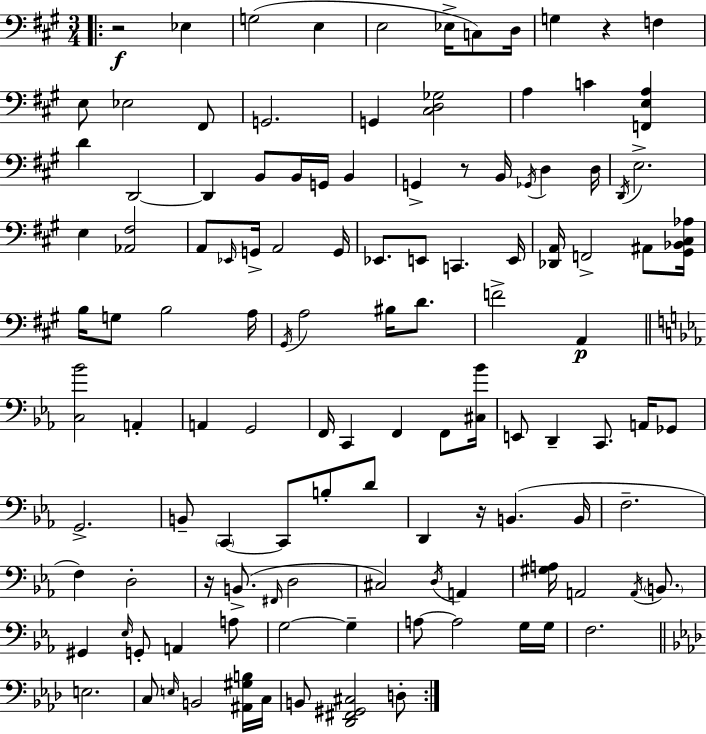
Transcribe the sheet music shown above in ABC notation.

X:1
T:
M:3/4
L:1/8
K:A clef=bass
|: !f!z4 _E,2 | (=G,4 E,2 | E,4 !accent!_E,/2 =C,) D,/2 | =G,2 z2 =F,2 |
E, _E,4 F,, | =G,,6 | =G,,2 [C,D,_G,]4 | A,2 =C2 [=F,,E,A,]2 |
D2 D,,4- | D,,2 B,, B,,/2 =G,,/2 B,,2 | !accent!=G,,2 z B,,/2 {/_G,,/2} D,2 D,/2 | {/D,,/2} !accent!E,6 |
E,2 [_A,,F,]4 | A,, {_E,,/2} !accent!=G,,/2 A,,4 =G,,/2 | _E,,3/2 =E,, =C,,3 =E,,/2 | [_D,,A,,]/2 !accent!=F,,4 ^A,, [G,,_B,,C,_A,]/2 |
B,/2 =G, B,4 A,/2 | {/G,,/2} A,4 ^B,/2 D3/2 | !accent!=F4 !p!A,,2 ||
K:Cm clef=bass
[C,B]4 .=A,,2 | =A,,2 G,,4 | F,,/2 C,,2 F,,2 F,, [^C,B]/2 | =E,, !tenuto!D,,2 C,,3/2 =A,,/2 _G,, |
!accent!G,,6 | !tenuto!=B,, C,,2- C,, .=B, D | D,,2 z/2 (=B,,3 =B,,/2 | !tenuto!F,6 |
F,2) .D,4 | z/2 (!accent!=B,,3/2 {^F,,/2} D,4 | ^C,4) {/D,/2} =A,,2 | [^G,=A,]/2 =A,,4 {/=A,,/2} =B,,3/2 |
^G,,2 {E,/2} .=G,, =A,,2 =A, | G,4- !tenuto!G,2 | =A,- =A,4 G,/2 G,/2 | F,6 ||
K:Ab clef=bass
=E,6 | C, {=E,/2} =B,,4 [^A,,^G,=B,]/2 C,/2 | =B,, [D,,^F,,^G,,^C,]4 .=D, :|